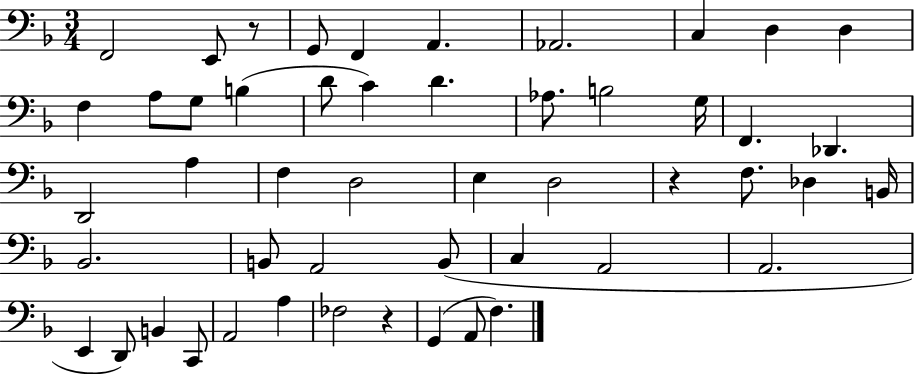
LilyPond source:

{
  \clef bass
  \numericTimeSignature
  \time 3/4
  \key f \major
  f,2 e,8 r8 | g,8 f,4 a,4. | aes,2. | c4 d4 d4 | \break f4 a8 g8 b4( | d'8 c'4) d'4. | aes8. b2 g16 | f,4. des,4. | \break d,2 a4 | f4 d2 | e4 d2 | r4 f8. des4 b,16 | \break bes,2. | b,8 a,2 b,8( | c4 a,2 | a,2. | \break e,4 d,8) b,4 c,8 | a,2 a4 | fes2 r4 | g,4( a,8 f4.) | \break \bar "|."
}